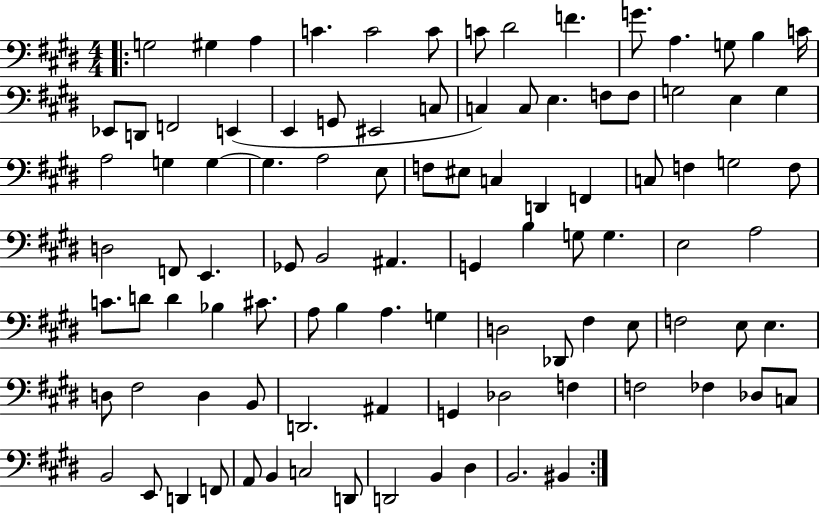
X:1
T:
M:4/4
L:1/8
K:E clef=bass
|: =G,4 ^G,2 A,2 | =C3 =C4 =C | =C D4 =F3 | =G3/2 A,3 =G, B,2 =C/2 |
_E,, =D,, =F,,4 (=E,,2 | E,,2 =G,, ^E,,4 =C, | =C,2) =C, E,3 =F, =F, | =G,4 E,2 =G,2 |
A,4 =G,2 =G,2- | =G,3 A,4 E, | =F, ^E, =C,2 =D,,2 =F,,2 | =C, =F,2 =G,4 =F, |
=D,4 =F,, E,,3 | _G,, B,,4 ^A,,3 | =G,,2 B,2 =G, =G,3 | E,4 A,4 |
=C3/2 =D =D2 _B,2 ^C3/2 | A, B,2 A,3 =G,2 | =D,4 _D,, F,2 E, | =F,4 E, E,3 |
=D, F,4 =D,2 B,, | =D,,6 ^A,,2 | =G,,2 _D,4 =F,2 | =F,4 _F,2 _D, =C, |
B,,4 E,, =D,,2 =F,, | A,, B,,2 =C,4 =D,, | =D,,4 B,,2 ^D,2 | B,,6 ^B,,2 :|